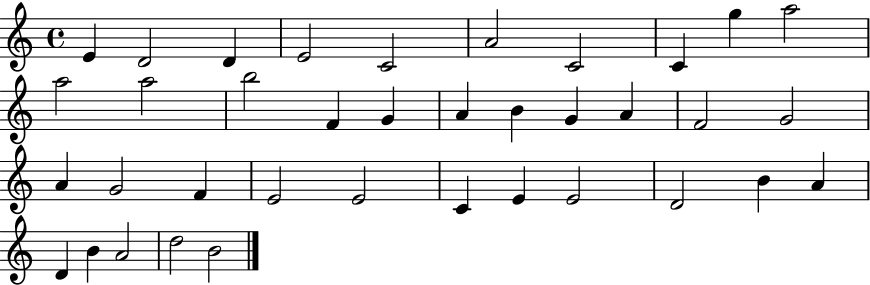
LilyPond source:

{
  \clef treble
  \time 4/4
  \defaultTimeSignature
  \key c \major
  e'4 d'2 d'4 | e'2 c'2 | a'2 c'2 | c'4 g''4 a''2 | \break a''2 a''2 | b''2 f'4 g'4 | a'4 b'4 g'4 a'4 | f'2 g'2 | \break a'4 g'2 f'4 | e'2 e'2 | c'4 e'4 e'2 | d'2 b'4 a'4 | \break d'4 b'4 a'2 | d''2 b'2 | \bar "|."
}